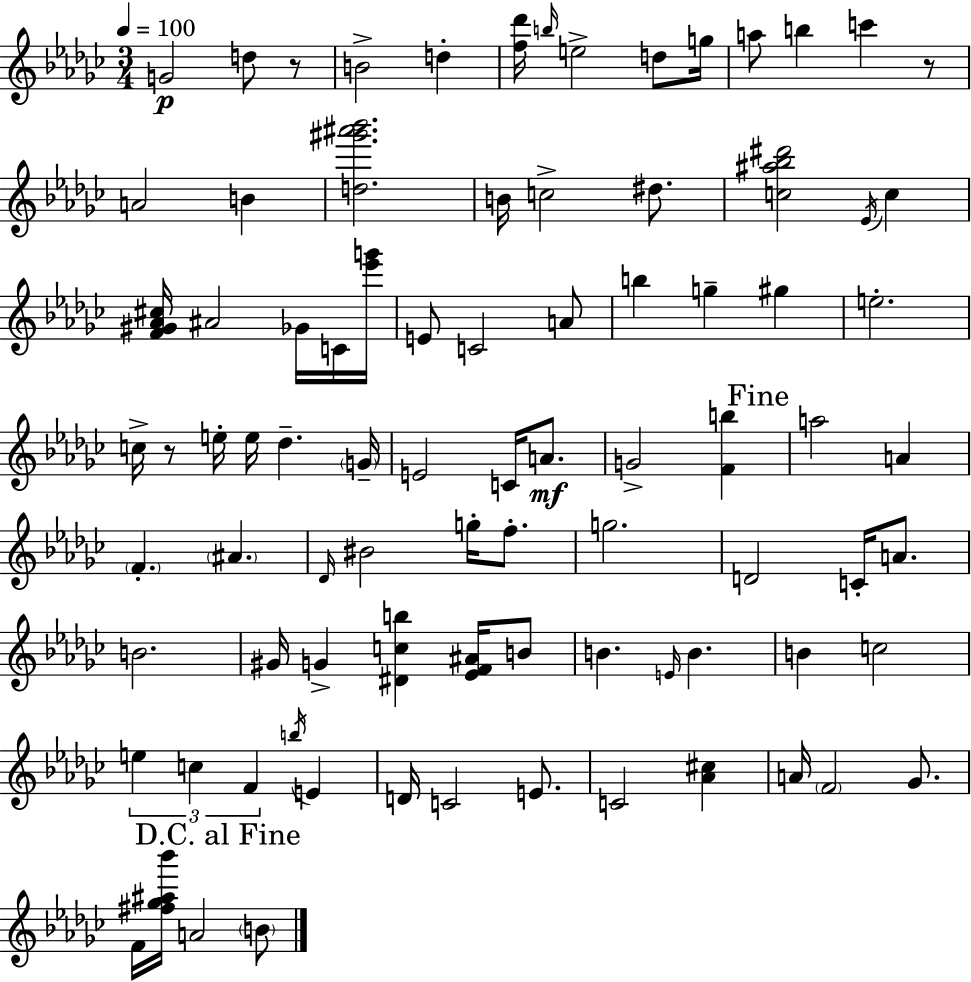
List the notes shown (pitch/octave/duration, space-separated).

G4/h D5/e R/e B4/h D5/q [F5,Db6]/s {B5/s} E5/h D5/e G5/s A5/e B5/q C6/q R/e A4/h B4/q [D5,G#6,A#6,Bb6]/h. B4/s C5/h D#5/e. [C5,A#5,Bb5,D#6]/h {Eb4/s} C5/q [F4,G#4,Ab4,C#5]/s A#4/h Gb4/s C4/s [Eb6,G6]/s E4/e C4/h A4/e B5/q G5/q G#5/q E5/h. C5/s R/e E5/s E5/s Db5/q. G4/s E4/h C4/s A4/e. G4/h [F4,B5]/q A5/h A4/q F4/q. A#4/q. {Db4/s} B#4/h G5/s F5/e. G5/h. D4/h C4/s A4/e. B4/h. G#4/s G4/q [D#4,C5,B5]/q [Eb4,F4,A#4]/s B4/e B4/q. {E4/s} B4/q. B4/q C5/h 3(E5/q C5/q F4/q) {B5/s} E4/q D4/s C4/h E4/e. C4/h [Ab4,C#5]/q A4/s F4/h Gb4/e. F4/s [F#5,Gb5,A#5,Bb6]/s A4/h B4/e